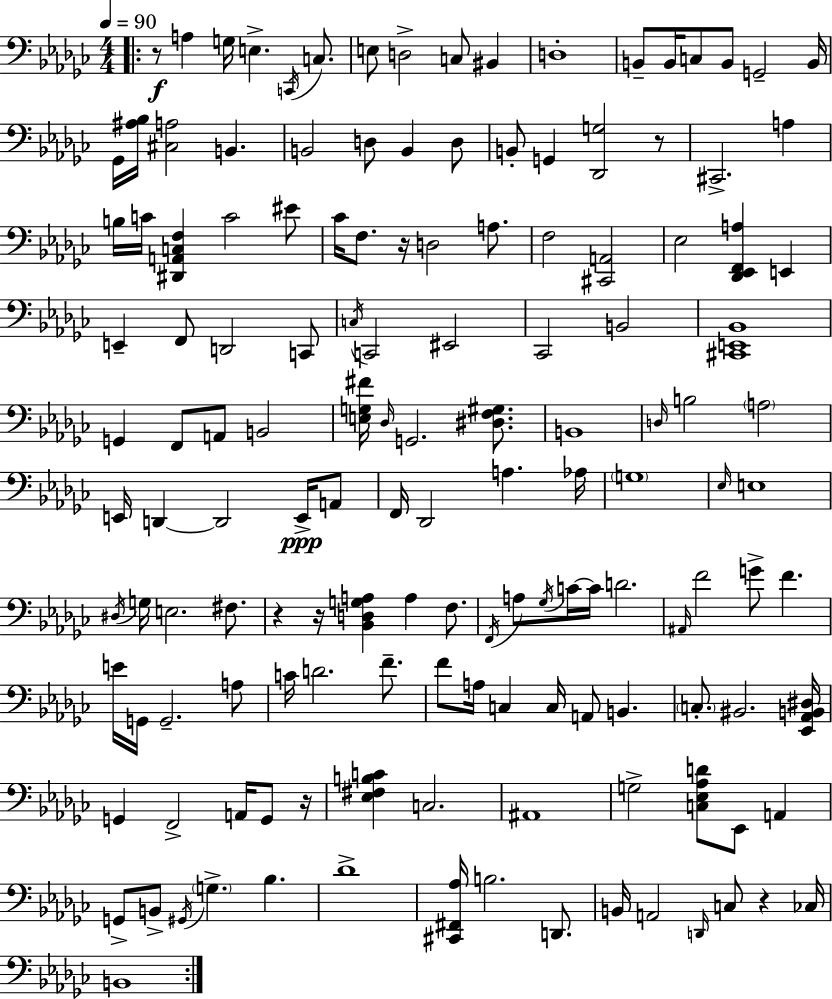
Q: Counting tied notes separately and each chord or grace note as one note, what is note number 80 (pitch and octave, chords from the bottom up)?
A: E3